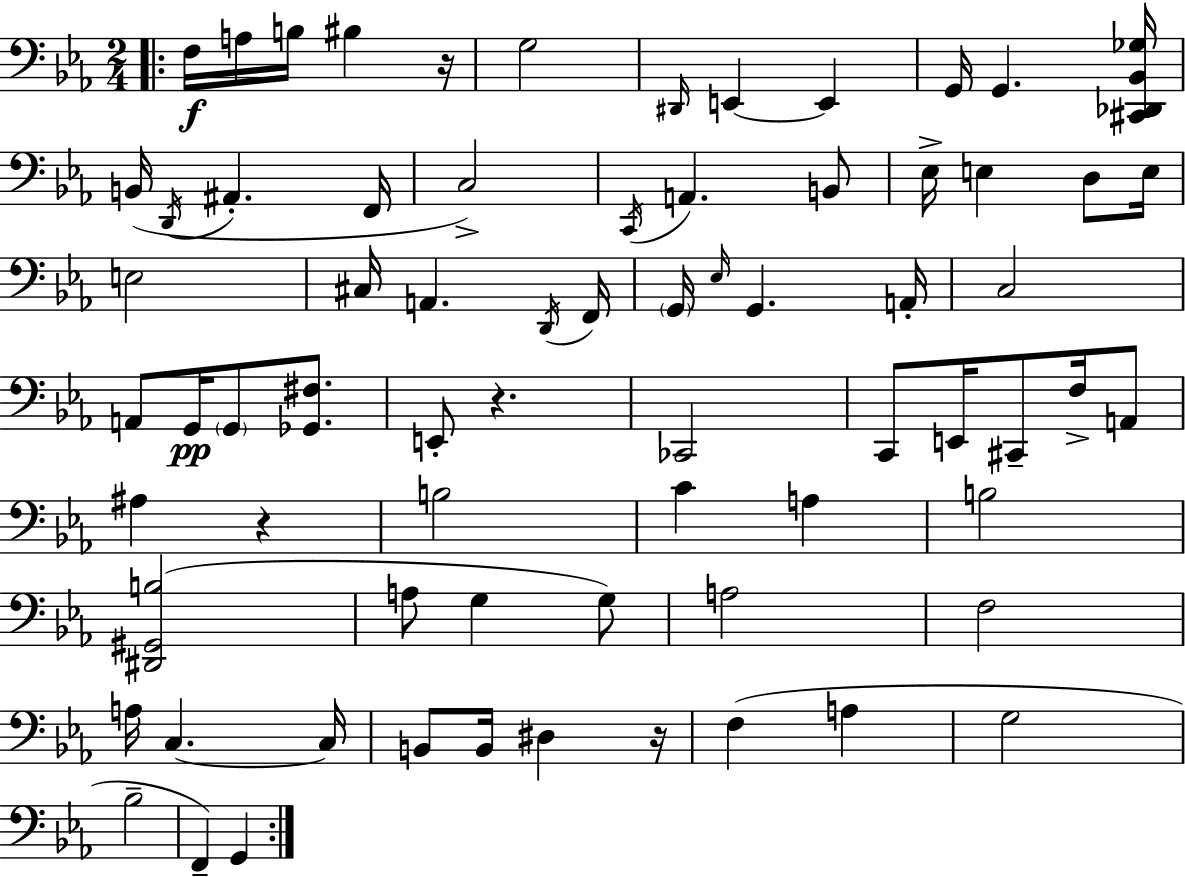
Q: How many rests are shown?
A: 4